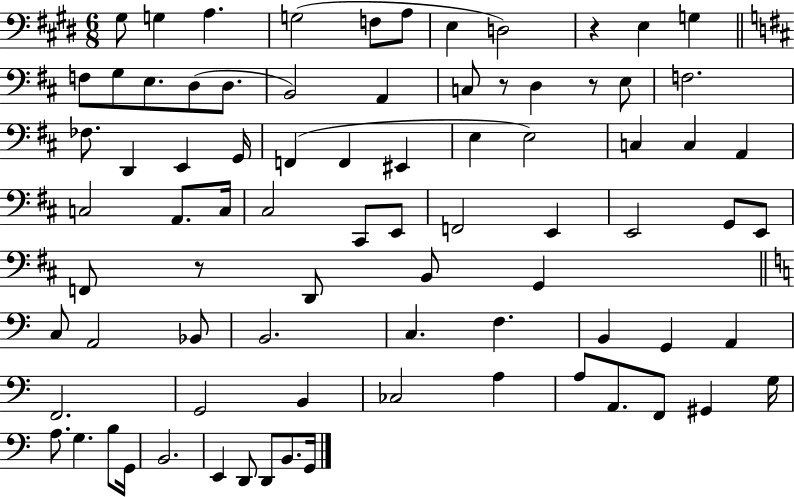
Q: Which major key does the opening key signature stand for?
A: E major